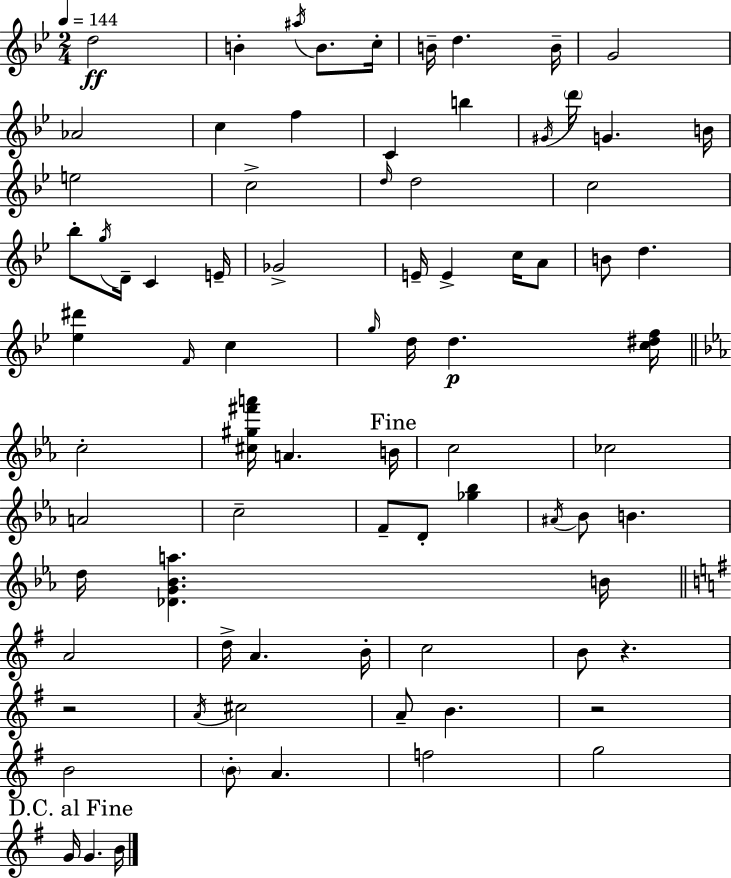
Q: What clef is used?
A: treble